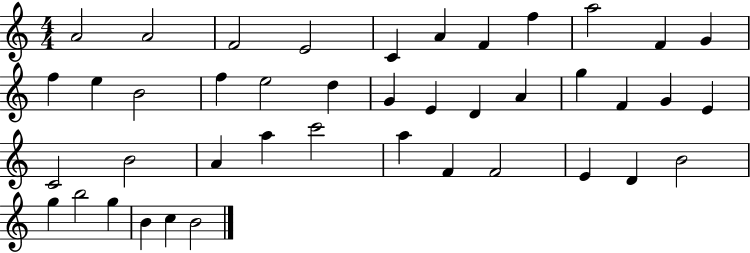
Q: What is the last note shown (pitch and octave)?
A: B4